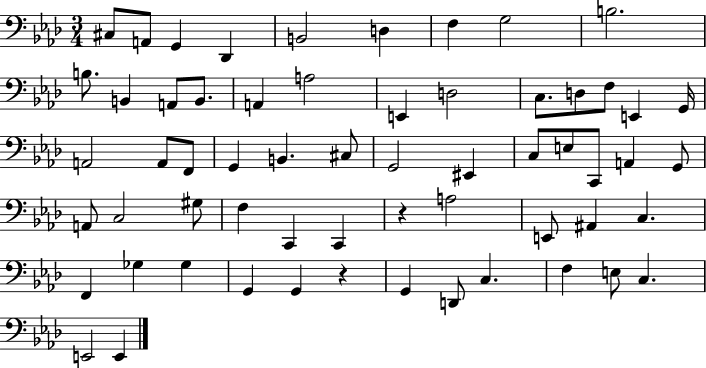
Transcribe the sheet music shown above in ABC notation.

X:1
T:
M:3/4
L:1/8
K:Ab clef=bass
^C, =A,, G,,2 D,,2 | =B,,4 =D,2 | F,2 G,4 | =B,6 |
=B,3/2 =B,,2 =A,, =B,,3/2 | =A,,2 =A,4 | =E,,2 =D,4 | C,3/2 =D, F, =E,,2 G,,/2 |
=A,,4 =A,, F,, | G,,2 =B,,3 ^C, | G,,4 ^E,,2 | C, =E, C,, =A,,2 G,, |
=A,, C,4 ^G, | F,2 C,,2 C,,2 | z2 =A,4 | =E,, ^A,,2 C,3 |
F,,2 _G,2 _G,2 | G,,2 G,,2 z2 | G,,2 =D,, C,3 | F,2 =E, C,3 |
=E,,4 =E,,2 |]